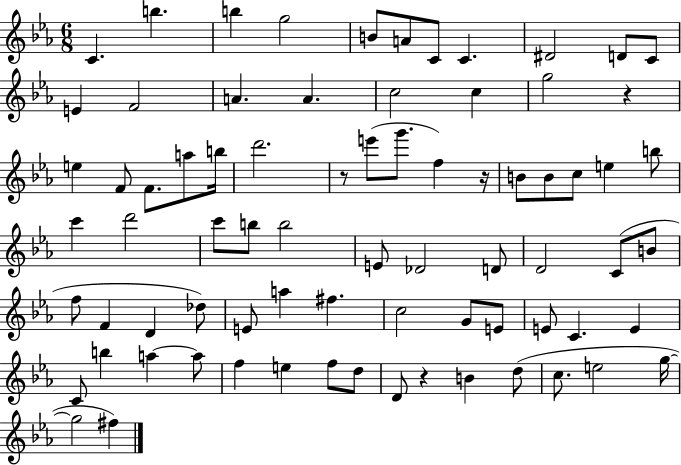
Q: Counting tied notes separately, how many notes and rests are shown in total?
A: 76